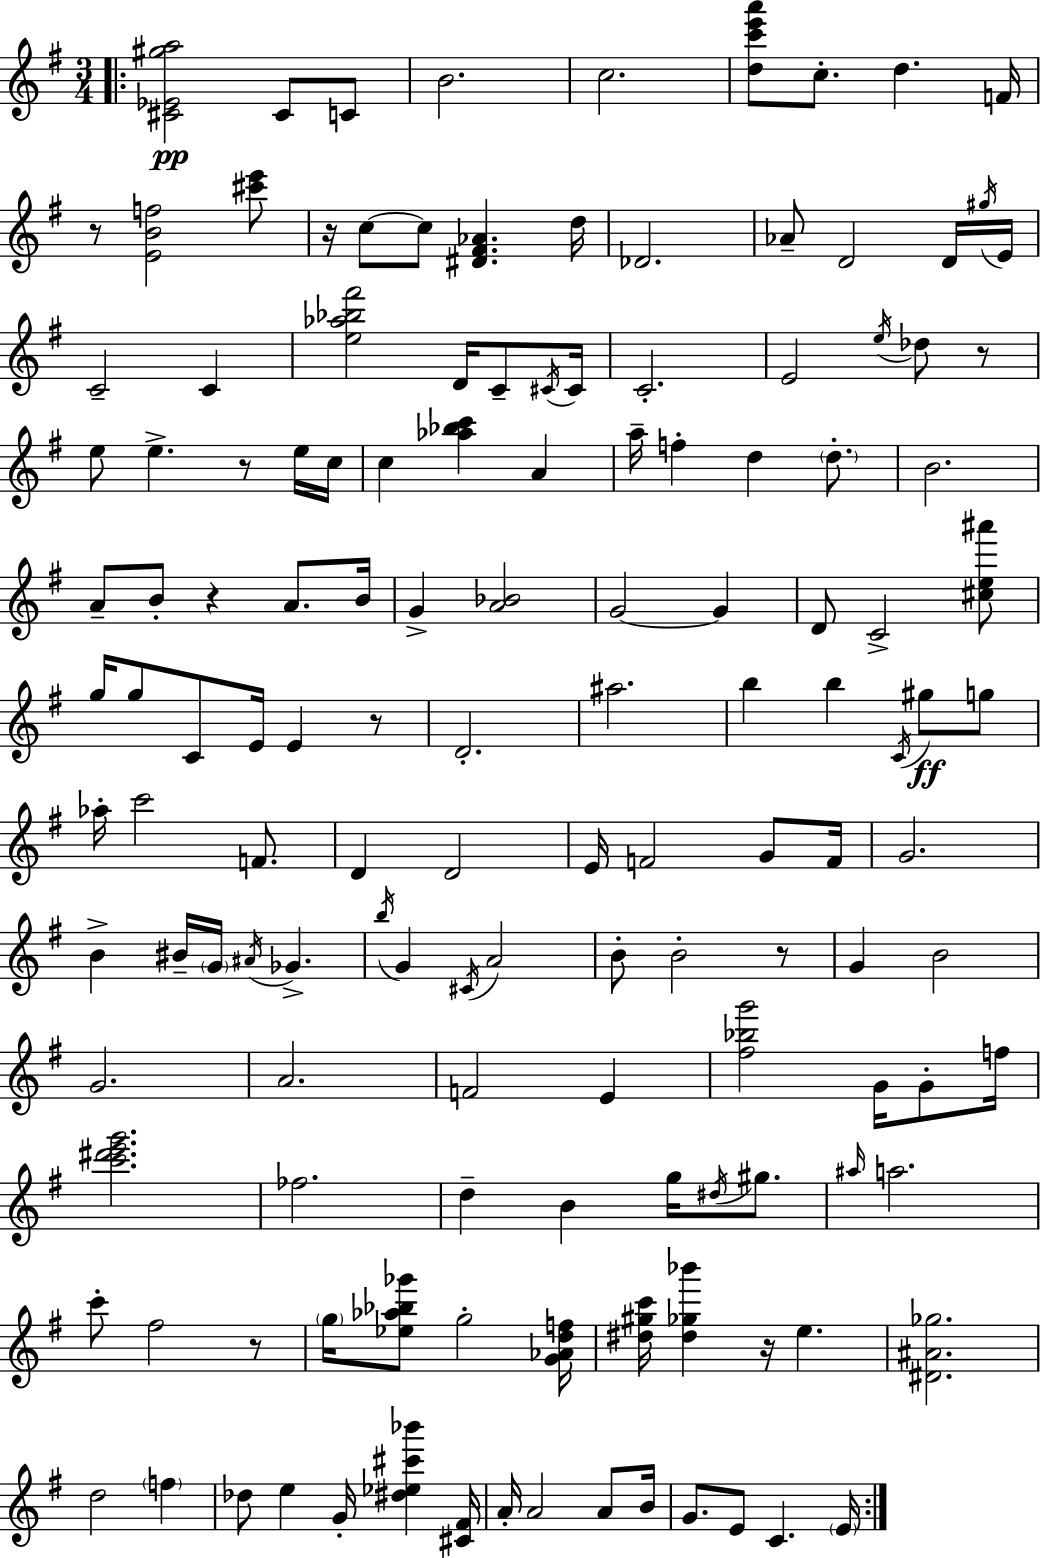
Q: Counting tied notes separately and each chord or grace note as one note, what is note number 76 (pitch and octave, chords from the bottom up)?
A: F4